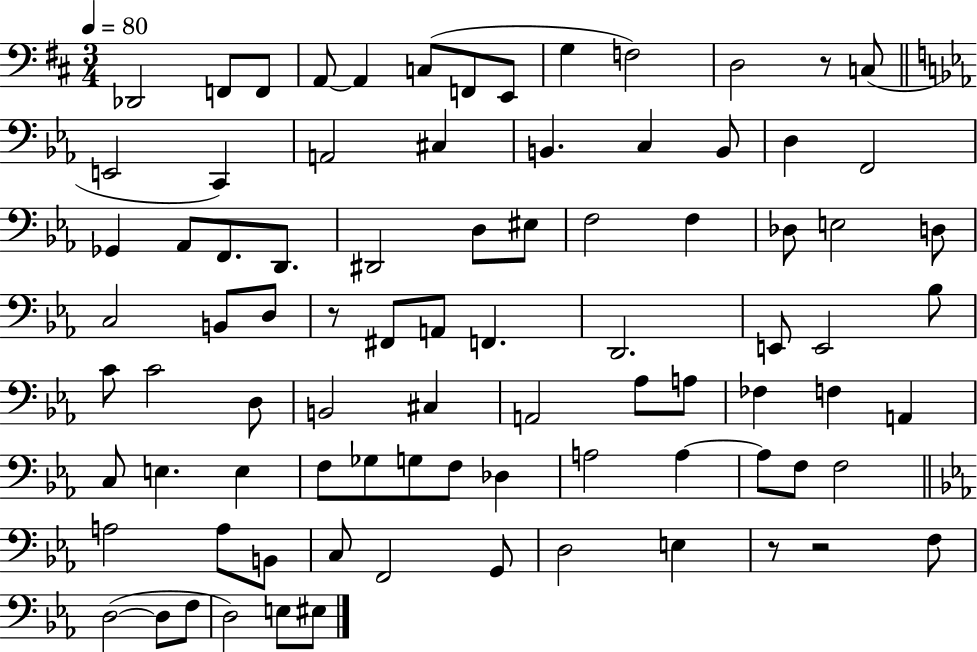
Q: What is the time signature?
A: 3/4